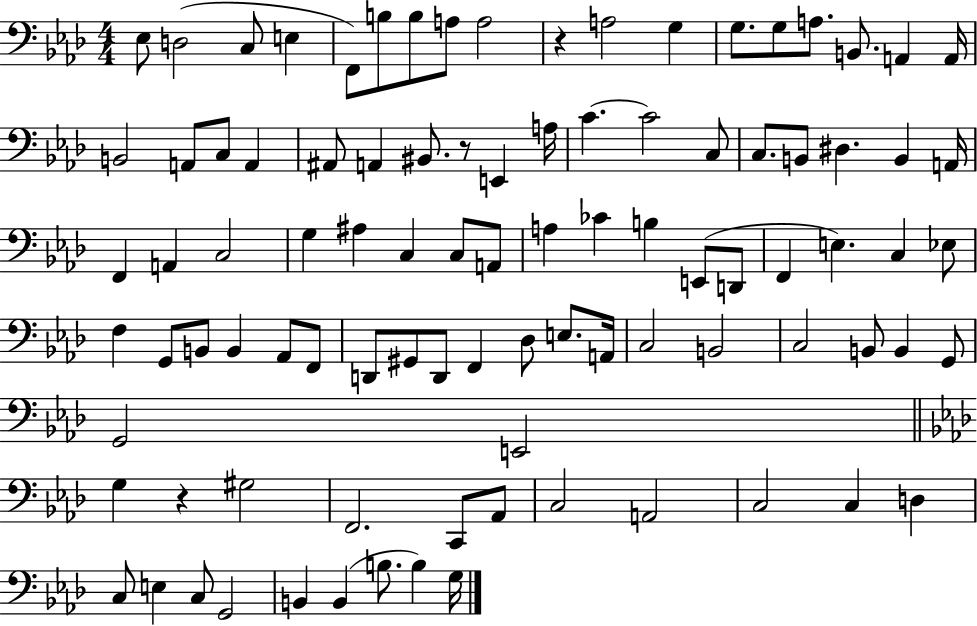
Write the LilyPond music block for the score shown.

{
  \clef bass
  \numericTimeSignature
  \time 4/4
  \key aes \major
  ees8 d2( c8 e4 | f,8) b8 b8 a8 a2 | r4 a2 g4 | g8. g8 a8. b,8. a,4 a,16 | \break b,2 a,8 c8 a,4 | ais,8 a,4 bis,8. r8 e,4 a16 | c'4.~ c'2 c8 | c8. b,8 dis4. b,4 a,16 | \break f,4 a,4 c2 | g4 ais4 c4 c8 a,8 | a4 ces'4 b4 e,8( d,8 | f,4 e4.) c4 ees8 | \break f4 g,8 b,8 b,4 aes,8 f,8 | d,8 gis,8 d,8 f,4 des8 e8. a,16 | c2 b,2 | c2 b,8 b,4 g,8 | \break g,2 e,2 | \bar "||" \break \key aes \major g4 r4 gis2 | f,2. c,8 aes,8 | c2 a,2 | c2 c4 d4 | \break c8 e4 c8 g,2 | b,4 b,4( b8. b4) g16 | \bar "|."
}